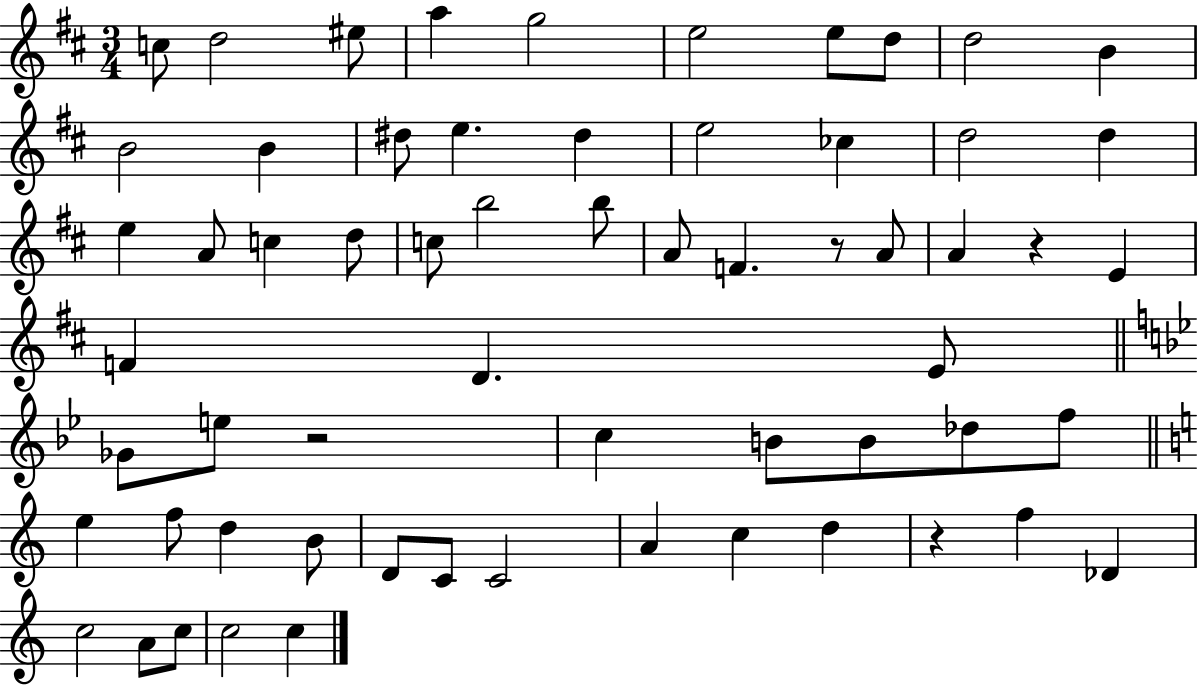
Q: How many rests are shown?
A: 4